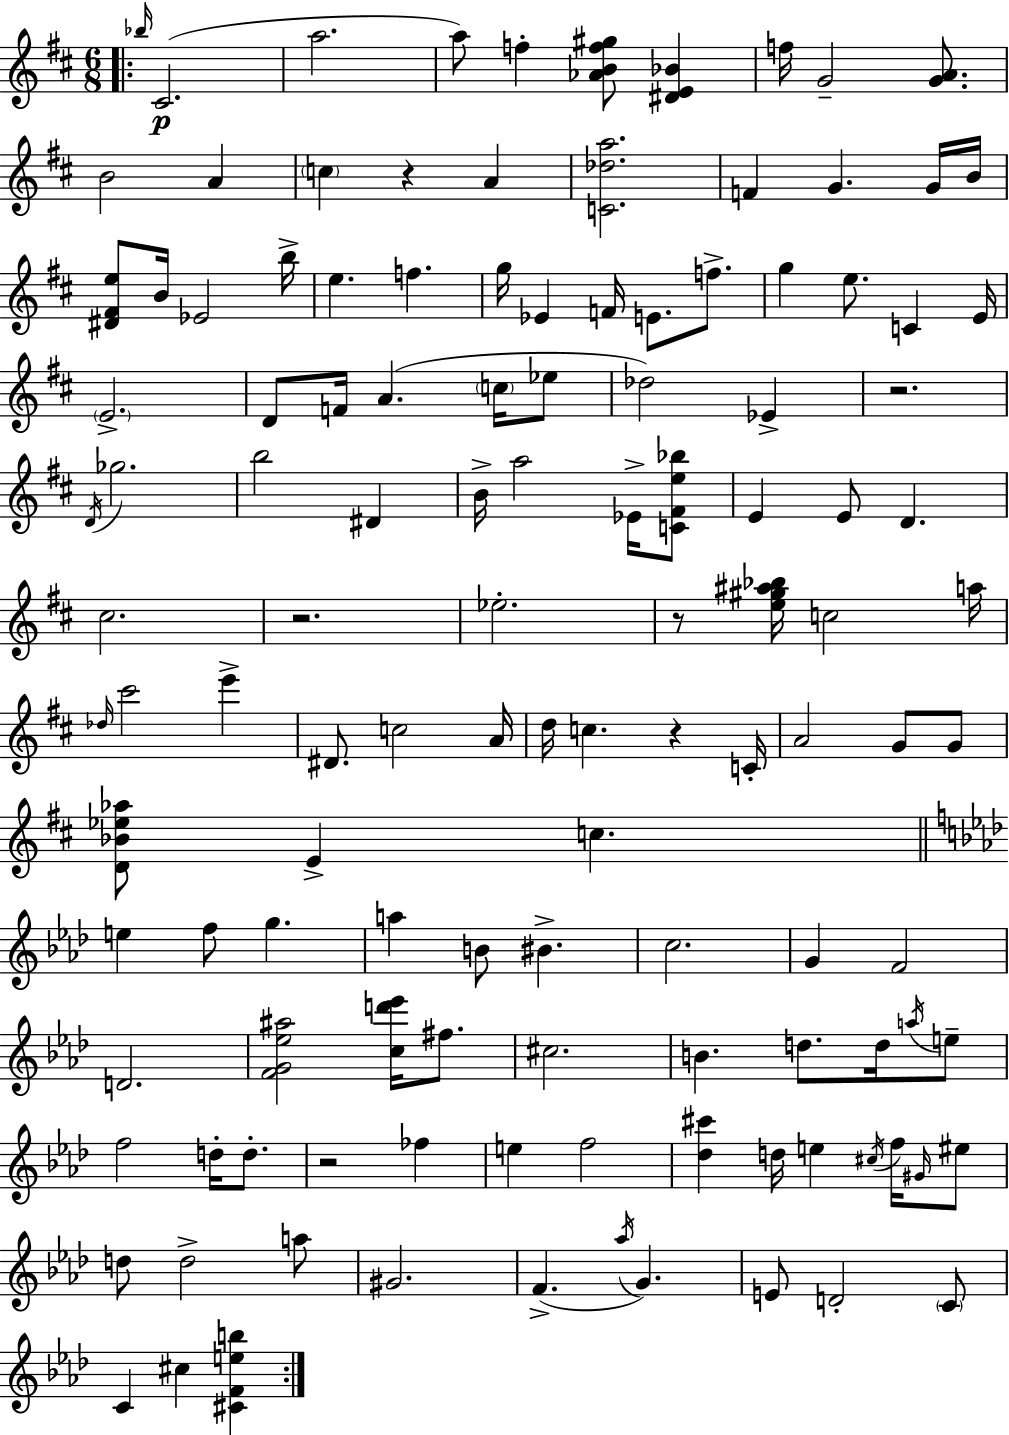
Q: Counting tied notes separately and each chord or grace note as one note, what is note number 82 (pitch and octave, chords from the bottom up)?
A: F4